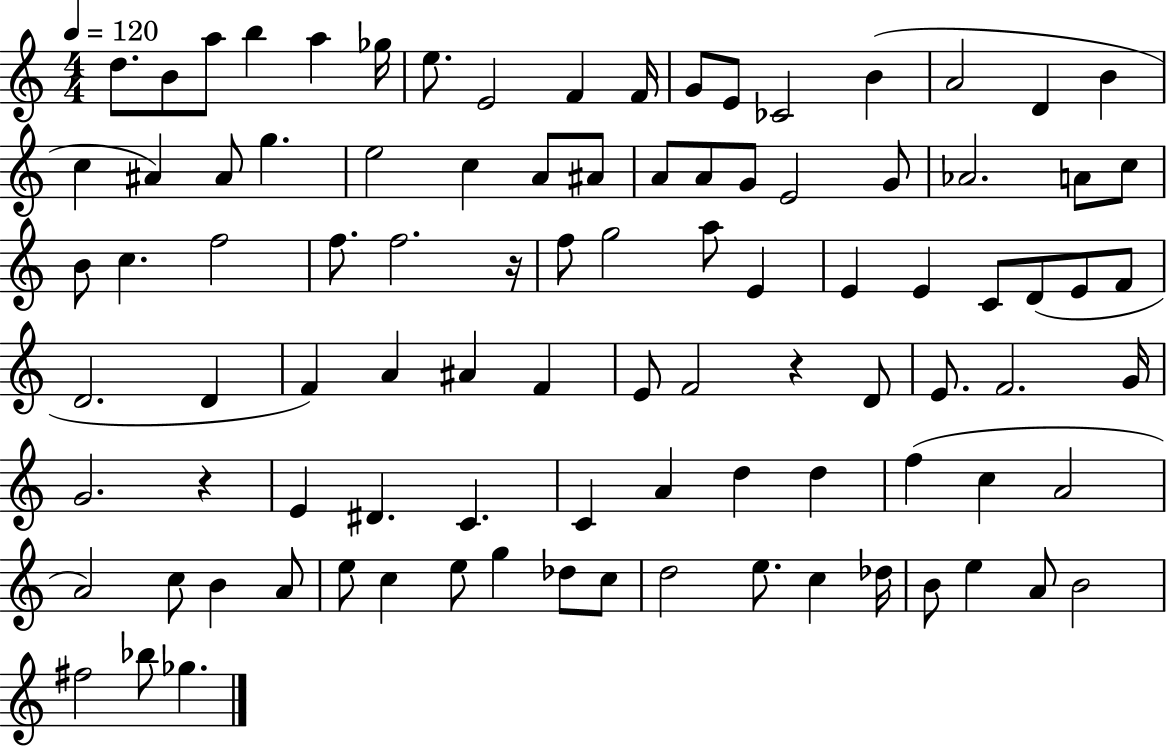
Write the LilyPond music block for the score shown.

{
  \clef treble
  \numericTimeSignature
  \time 4/4
  \key c \major
  \tempo 4 = 120
  d''8. b'8 a''8 b''4 a''4 ges''16 | e''8. e'2 f'4 f'16 | g'8 e'8 ces'2 b'4( | a'2 d'4 b'4 | \break c''4 ais'4) ais'8 g''4. | e''2 c''4 a'8 ais'8 | a'8 a'8 g'8 e'2 g'8 | aes'2. a'8 c''8 | \break b'8 c''4. f''2 | f''8. f''2. r16 | f''8 g''2 a''8 e'4 | e'4 e'4 c'8 d'8( e'8 f'8 | \break d'2. d'4 | f'4) a'4 ais'4 f'4 | e'8 f'2 r4 d'8 | e'8. f'2. g'16 | \break g'2. r4 | e'4 dis'4. c'4. | c'4 a'4 d''4 d''4 | f''4( c''4 a'2 | \break a'2) c''8 b'4 a'8 | e''8 c''4 e''8 g''4 des''8 c''8 | d''2 e''8. c''4 des''16 | b'8 e''4 a'8 b'2 | \break fis''2 bes''8 ges''4. | \bar "|."
}